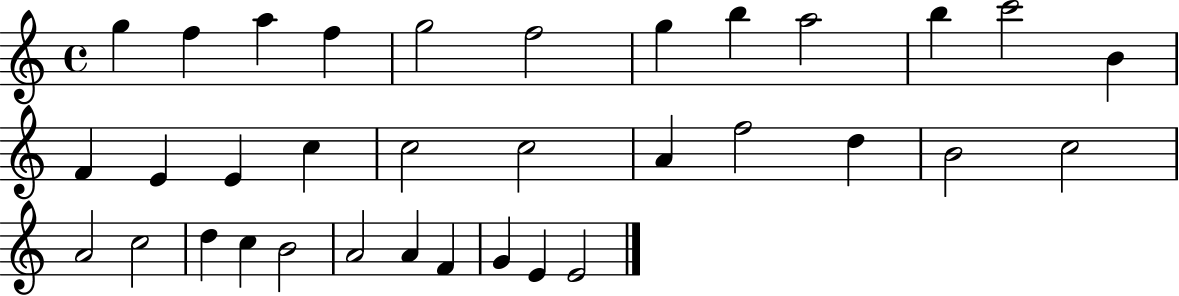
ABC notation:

X:1
T:
M:C
L:1/8
K:C
g2 f2 a2 f2 | g4 f4 | g2 b2 a4 | b2 c'4 B2 |
F2 E2 E2 c2 | c4 c4 | A2 f4 d2 | B4 c4 |
A4 c4 | d2 c2 B4 | A4 A2 F2 | G2 E2 E4 |]